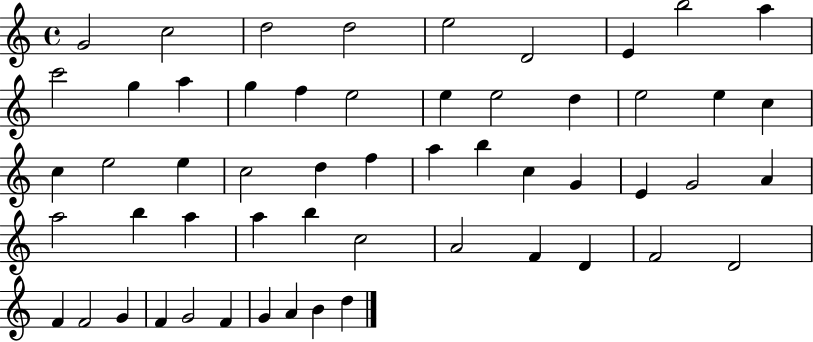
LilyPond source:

{
  \clef treble
  \time 4/4
  \defaultTimeSignature
  \key c \major
  g'2 c''2 | d''2 d''2 | e''2 d'2 | e'4 b''2 a''4 | \break c'''2 g''4 a''4 | g''4 f''4 e''2 | e''4 e''2 d''4 | e''2 e''4 c''4 | \break c''4 e''2 e''4 | c''2 d''4 f''4 | a''4 b''4 c''4 g'4 | e'4 g'2 a'4 | \break a''2 b''4 a''4 | a''4 b''4 c''2 | a'2 f'4 d'4 | f'2 d'2 | \break f'4 f'2 g'4 | f'4 g'2 f'4 | g'4 a'4 b'4 d''4 | \bar "|."
}